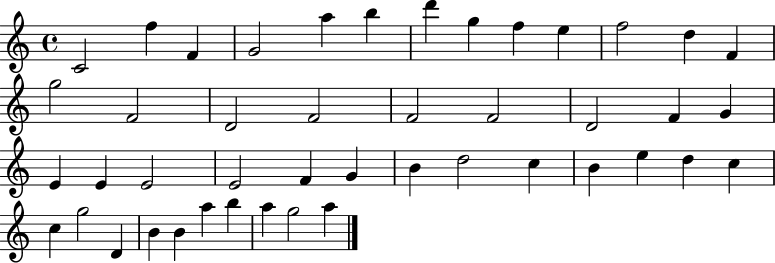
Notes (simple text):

C4/h F5/q F4/q G4/h A5/q B5/q D6/q G5/q F5/q E5/q F5/h D5/q F4/q G5/h F4/h D4/h F4/h F4/h F4/h D4/h F4/q G4/q E4/q E4/q E4/h E4/h F4/q G4/q B4/q D5/h C5/q B4/q E5/q D5/q C5/q C5/q G5/h D4/q B4/q B4/q A5/q B5/q A5/q G5/h A5/q